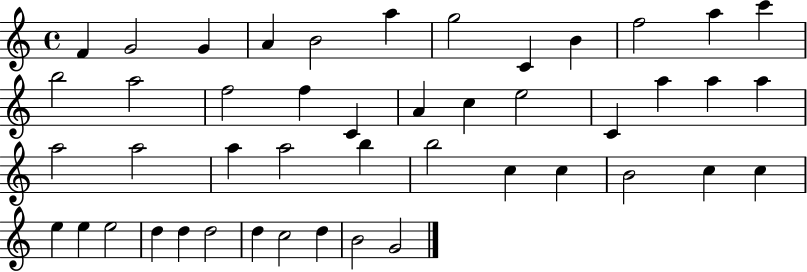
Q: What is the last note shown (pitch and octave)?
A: G4